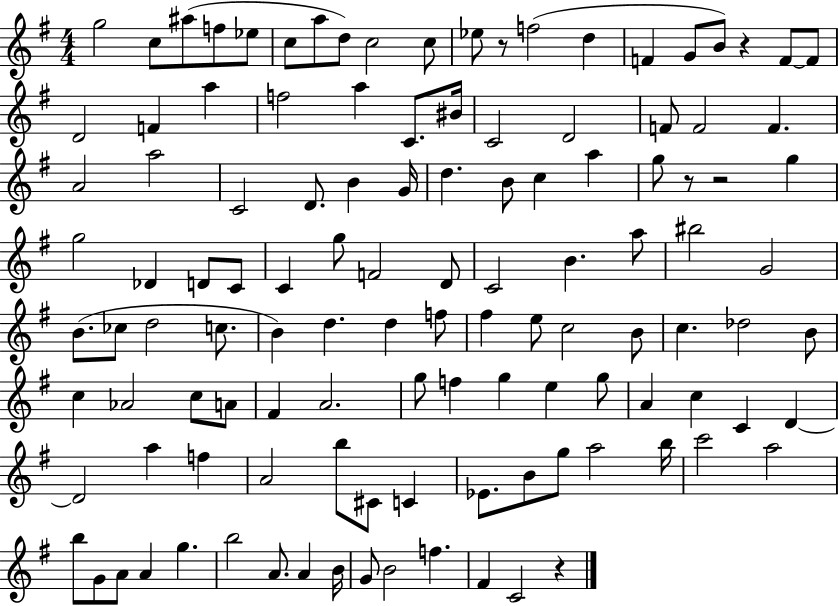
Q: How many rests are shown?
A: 5